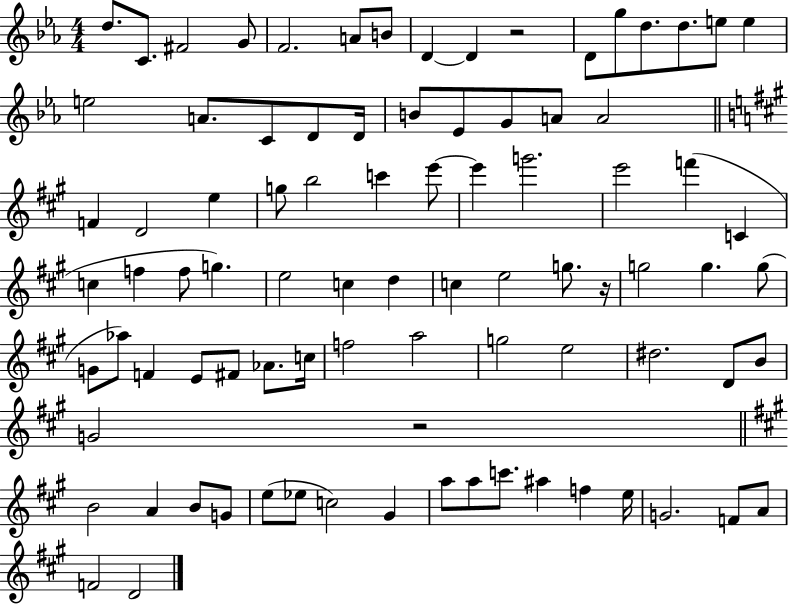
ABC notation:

X:1
T:
M:4/4
L:1/8
K:Eb
d3/2 C3/2 ^F4 G | F6 =A =B | D2- D2 z4 | D g d3/2 d3/2 =e =e2 |
=e4 =A3/2 C D D/2 | =B E G =A =A4 ||
K:A
=F2 D4 e2 | =g b4 =c'2 e'- | e'2 =g'6 | e'4 (=f'2 =C2 |
=c2 =f2 =f =g3) | e4 =c2 d2 | =c2 e4 =g3/2 z/2 | =g4 =g3 (=g |
=G _a) =F2 E ^F _A3/2 =c/2 | =f4 a4 | =g4 e4 | ^d6 =D B |
=G4 z4 ||
K:A
B4 A2 B =G | (e _e =c4) G2 | a a =c'3/2 ^a2 =f2 e/2 | =G6 =F A |
=F4 D4 |]